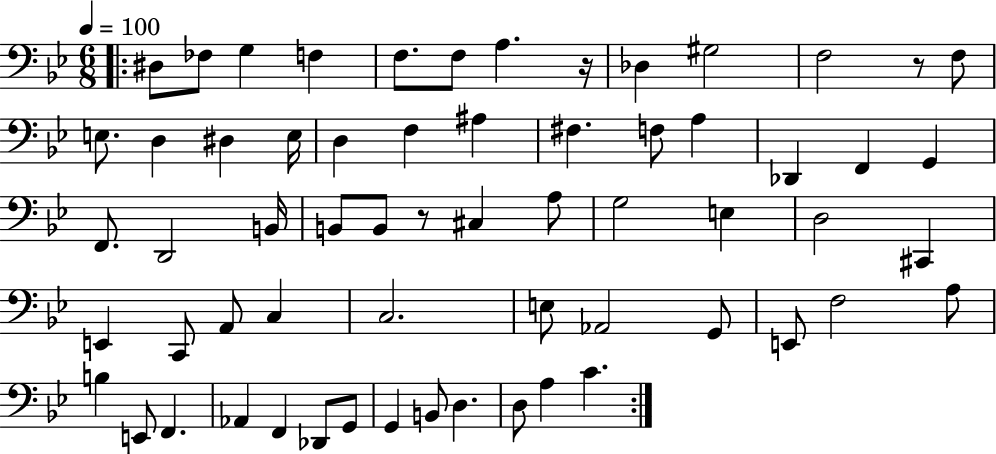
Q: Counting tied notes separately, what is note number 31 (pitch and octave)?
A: A3